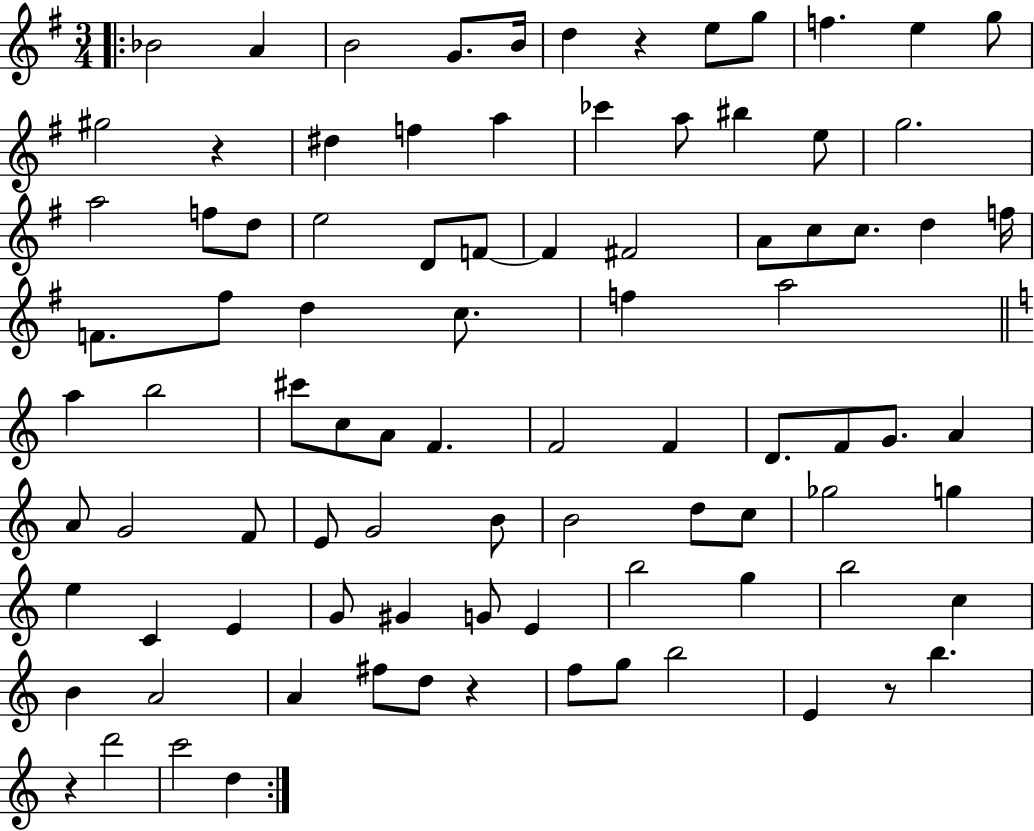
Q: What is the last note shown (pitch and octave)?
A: D5